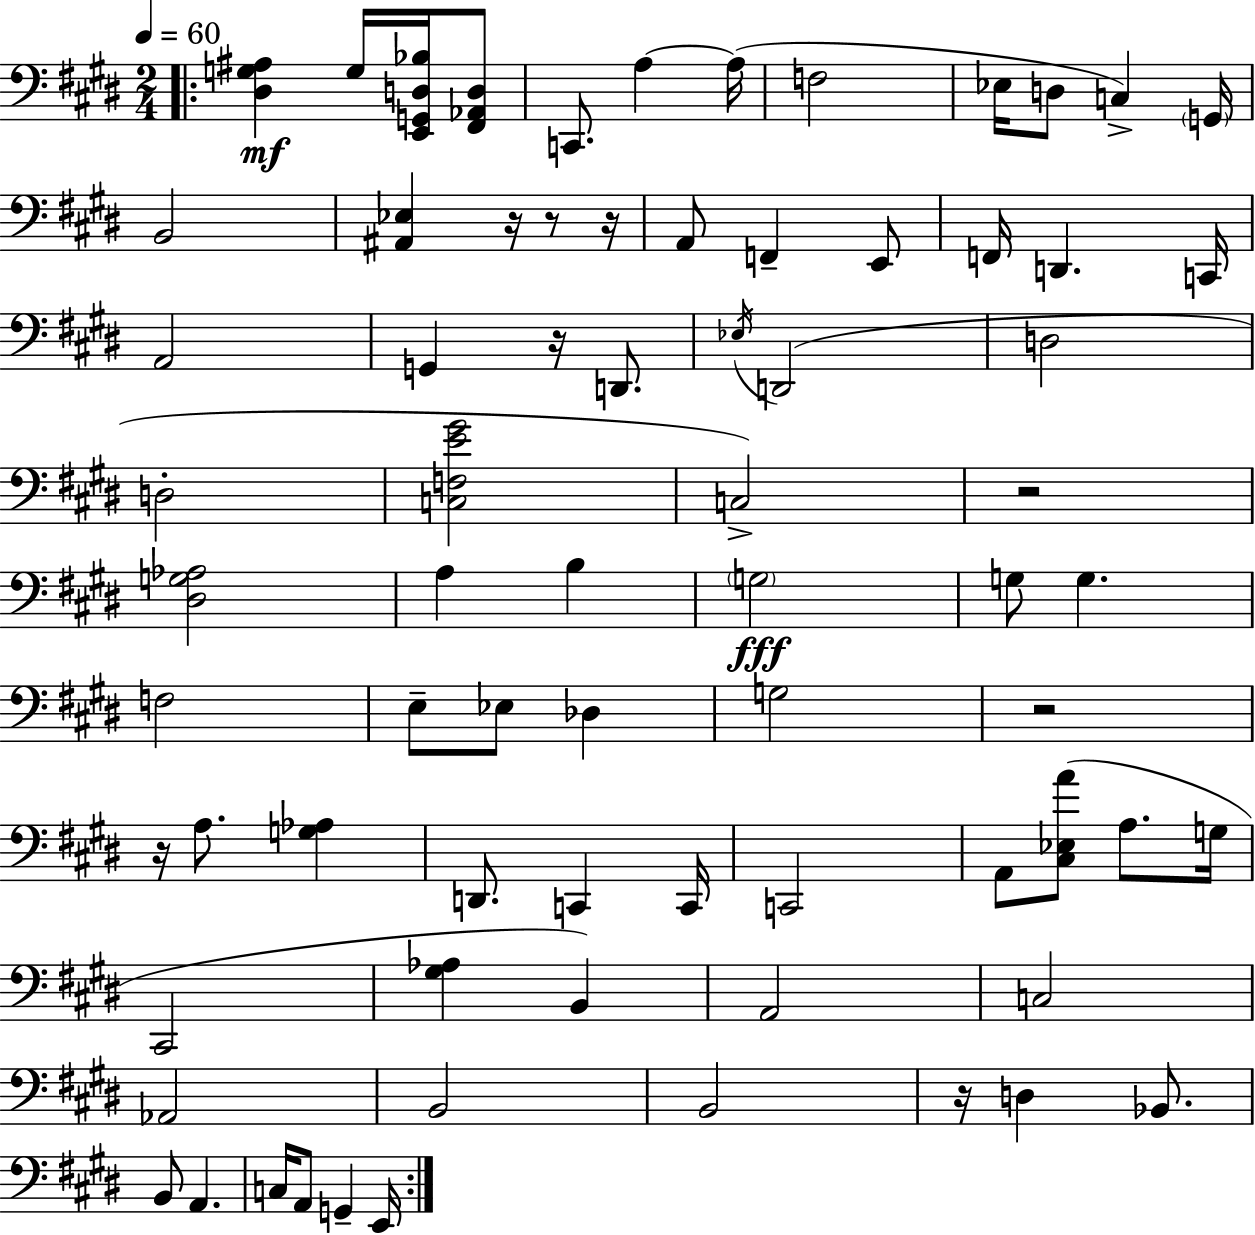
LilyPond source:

{
  \clef bass
  \numericTimeSignature
  \time 2/4
  \key e \major
  \tempo 4 = 60
  \repeat volta 2 { \bar ".|:" <dis g ais>4\mf g16 <e, g, d bes>16 <fis, aes, d>8 | c,8. a4~ a16( | f2 | ees16 d8 c4->) \parenthesize g,16 | \break b,2 | <ais, ees>4 r16 r8 r16 | a,8 f,4-- e,8 | f,16 d,4. c,16 | \break a,2 | g,4 r16 d,8. | \acciaccatura { ees16 }( d,2 | d2 | \break d2-. | <c f e' gis'>2 | c2->) | r2 | \break <dis g aes>2 | a4 b4 | \parenthesize g2\fff | g8 g4. | \break f2 | e8-- ees8 des4 | g2 | r2 | \break r16 a8. <g aes>4 | d,8. c,4 c,16 | c,2 | a,8 <cis ees a'>8( a8. g16 | \break cis,2 | <gis aes>4 b,4) | a,2 | c2 | \break aes,2 | b,2 | b,2 | r16 d4 bes,8. | \break b,8 a,4. | c16 a,8 g,4-- e,16 | }
}